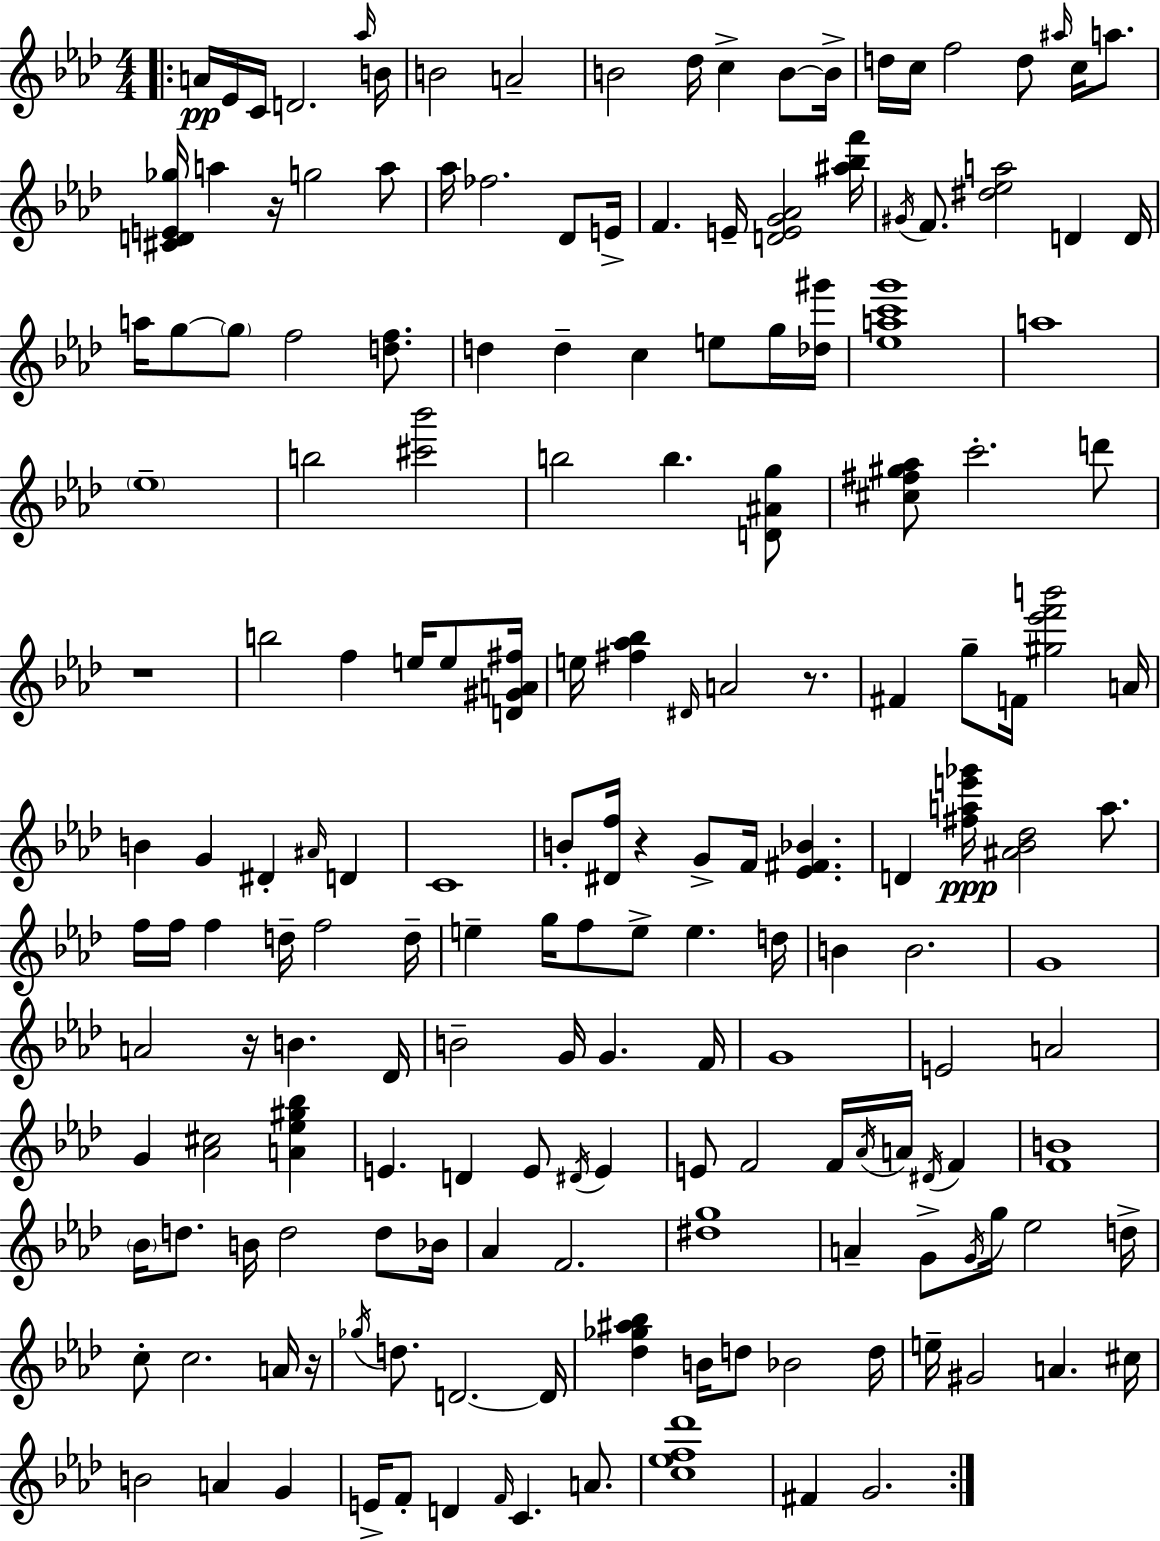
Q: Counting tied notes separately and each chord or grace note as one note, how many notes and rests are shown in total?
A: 178